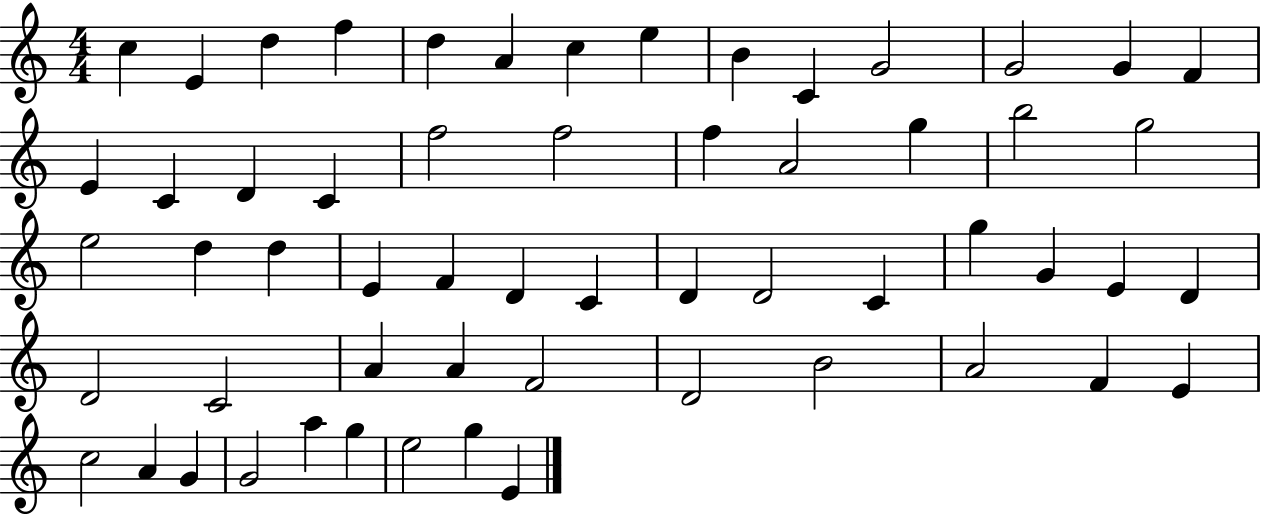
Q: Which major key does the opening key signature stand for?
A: C major